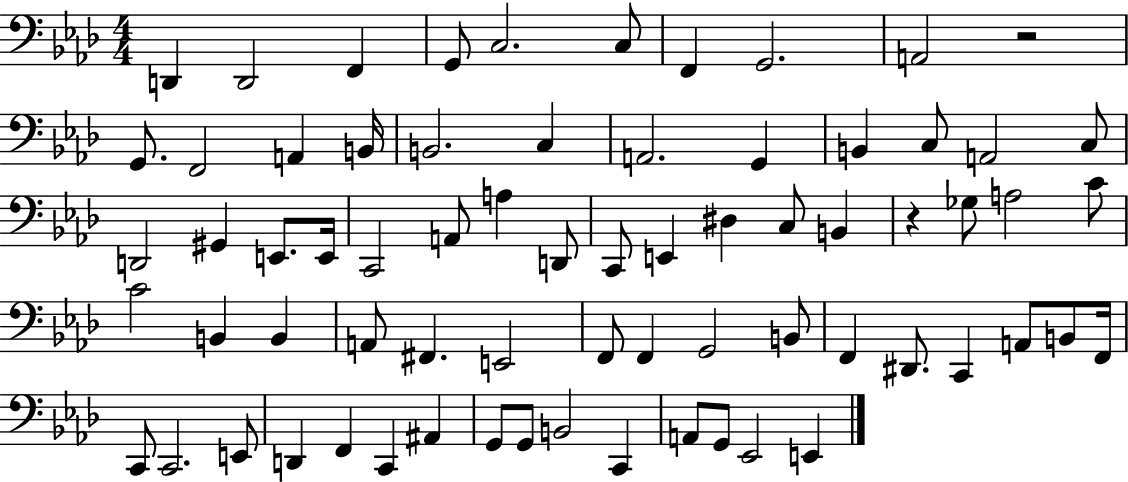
{
  \clef bass
  \numericTimeSignature
  \time 4/4
  \key aes \major
  d,4 d,2 f,4 | g,8 c2. c8 | f,4 g,2. | a,2 r2 | \break g,8. f,2 a,4 b,16 | b,2. c4 | a,2. g,4 | b,4 c8 a,2 c8 | \break d,2 gis,4 e,8. e,16 | c,2 a,8 a4 d,8 | c,8 e,4 dis4 c8 b,4 | r4 ges8 a2 c'8 | \break c'2 b,4 b,4 | a,8 fis,4. e,2 | f,8 f,4 g,2 b,8 | f,4 dis,8. c,4 a,8 b,8 f,16 | \break c,8 c,2. e,8 | d,4 f,4 c,4 ais,4 | g,8 g,8 b,2 c,4 | a,8 g,8 ees,2 e,4 | \break \bar "|."
}